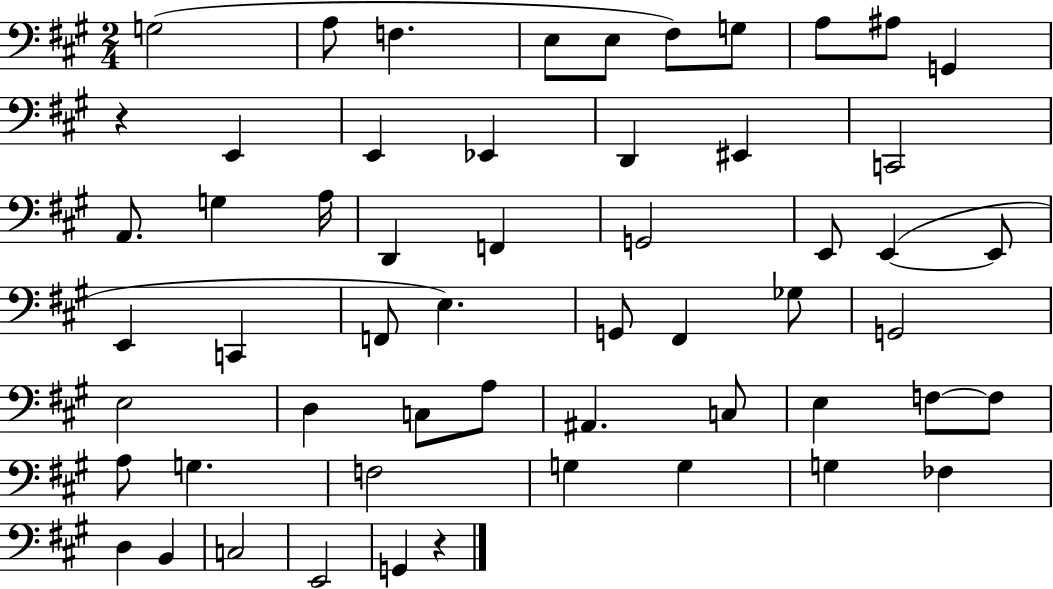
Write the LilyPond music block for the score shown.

{
  \clef bass
  \numericTimeSignature
  \time 2/4
  \key a \major
  g2( | a8 f4. | e8 e8 fis8) g8 | a8 ais8 g,4 | \break r4 e,4 | e,4 ees,4 | d,4 eis,4 | c,2 | \break a,8. g4 a16 | d,4 f,4 | g,2 | e,8 e,4~( e,8 | \break e,4 c,4 | f,8 e4.) | g,8 fis,4 ges8 | g,2 | \break e2 | d4 c8 a8 | ais,4. c8 | e4 f8~ f8 | \break a8 g4. | f2 | g4 g4 | g4 fes4 | \break d4 b,4 | c2 | e,2 | g,4 r4 | \break \bar "|."
}